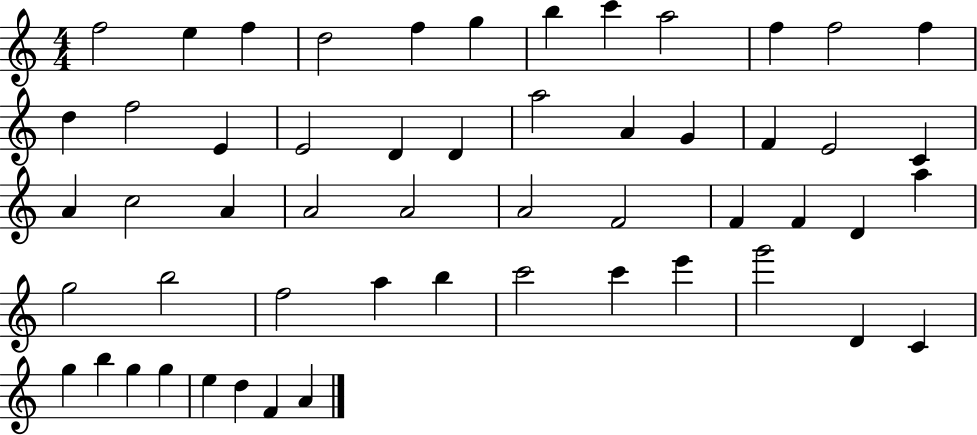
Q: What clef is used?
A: treble